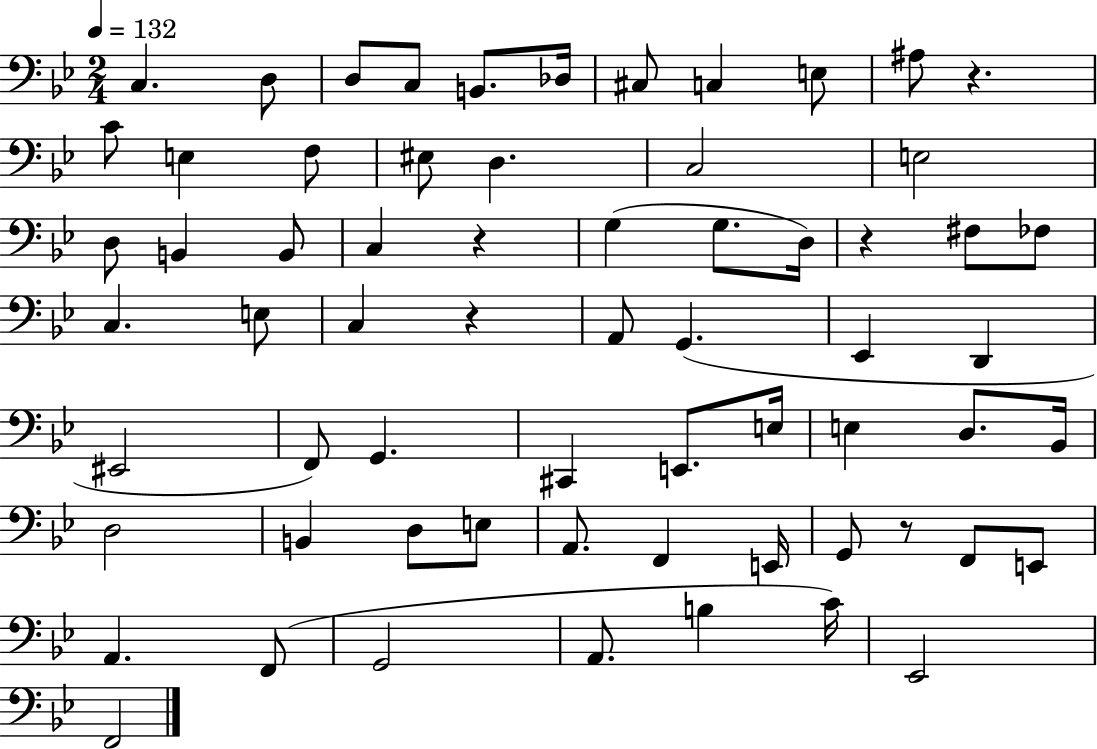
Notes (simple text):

C3/q. D3/e D3/e C3/e B2/e. Db3/s C#3/e C3/q E3/e A#3/e R/q. C4/e E3/q F3/e E#3/e D3/q. C3/h E3/h D3/e B2/q B2/e C3/q R/q G3/q G3/e. D3/s R/q F#3/e Fb3/e C3/q. E3/e C3/q R/q A2/e G2/q. Eb2/q D2/q E#2/h F2/e G2/q. C#2/q E2/e. E3/s E3/q D3/e. Bb2/s D3/h B2/q D3/e E3/e A2/e. F2/q E2/s G2/e R/e F2/e E2/e A2/q. F2/e G2/h A2/e. B3/q C4/s Eb2/h F2/h